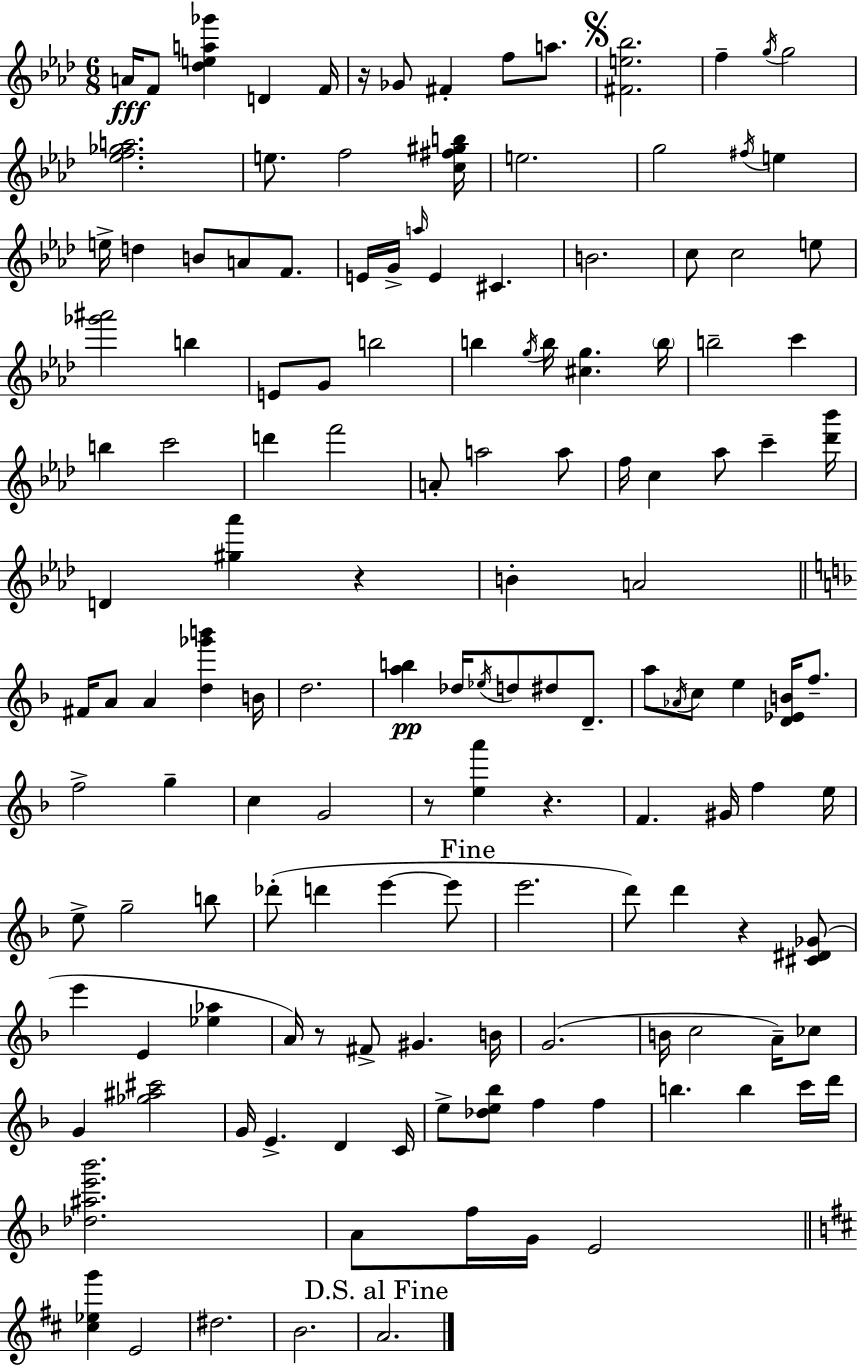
{
  \clef treble
  \numericTimeSignature
  \time 6/8
  \key f \minor
  a'16\fff f'8 <des'' e'' a'' ges'''>4 d'4 f'16 | r16 ges'8 fis'4-. f''8 a''8. | \mark \markup { \musicglyph "scripts.segno" } <fis' e'' bes''>2. | f''4-- \acciaccatura { g''16 } g''2 | \break <ees'' f'' ges'' a''>2. | e''8. f''2 <c'' fis'' gis'' b''>16 | e''2. | g''2 \acciaccatura { fis''16 } e''4 | \break e''16-> d''4 b'8 a'8 f'8. | e'16 g'16-> \grace { a''16 } e'4 cis'4. | b'2. | c''8 c''2 e''8 | \break <ges''' ais'''>2 b''4 | e'8 g'8 b''2 | b''4 \acciaccatura { g''16 } b''16 <cis'' g''>4. \parenthesize b''16 | b''2-- c'''4 | \break b''4 c'''2 | d'''4 f'''2 | a'8-. a''2 a''8 | f''16 c''4 aes''8 c'''4-- <des''' bes'''>16 | \break d'4 <gis'' aes'''>4 r4 | b'4-. a'2 | \bar "||" \break \key f \major fis'16 a'8 a'4 <d'' ges''' b'''>4 b'16 | d''2. | <a'' b''>4\pp des''16 \acciaccatura { ees''16 } d''8 dis''8 d'8.-- | a''8 \acciaccatura { aes'16 } c''8 e''4 <d' ees' b'>16 f''8.-- | \break f''2-> g''4-- | c''4 g'2 | r8 <e'' a'''>4 r4. | f'4. gis'16 f''4 e''16 | \break e''8-> g''2-- b''8 | des'''8-.( d'''4 e'''4~ e'''8 | \once \override Score.RehearsalMark.break-visibility = #begin-of-line-invisible \once \override Score.RehearsalMark.self-alignment-X = #RIGHT \mark "Fine" e'''2. | d'''8) d'''4 r4 <cis' dis' ges'>8( | \break e'''4 e'4 <ees'' aes''>4 | a'16) r8 fis'8-> gis'4. b'16 | g'2.( | b'16 c''2 a'16--) ces''8 | \break g'4 <ges'' ais'' cis'''>2 | g'16 e'4.-> d'4 c'16 | e''8-> <des'' e'' bes''>8 f''4 f''4 | b''4. b''4 c'''16 d'''16 | \break <des'' ais'' e''' bes'''>2. | a'8 f''16 g'16 e'2 | \bar "||" \break \key b \minor <cis'' ees'' g'''>4 e'2 | dis''2. | b'2. | a'2. | \break \once \override Score.RehearsalMark.break-visibility = #begin-of-line-invisible \once \override Score.RehearsalMark.self-alignment-X = #RIGHT \mark "D.S. al Fine" \bar "|."
}